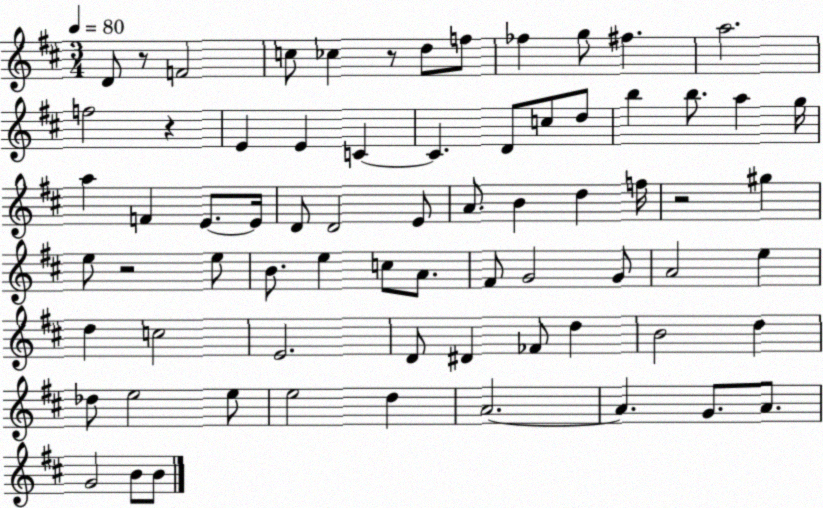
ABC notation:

X:1
T:
M:3/4
L:1/8
Q:1/4=80
K:D
D z =F4 | =c _c2 z d =f | _f2 g ^f3 | a6 |
=f4 z2 | E2 E2 =C2- | =C3 D =c d | b2 b3/2 a2 g/2 |
a2 =F2 E3/2- E/2 | D D4 E | A3/2 B2 d2 =f/2 | z4 ^g2 |
e z4 e | B3/2 e2 =c A3/2 | F G4 G | A4 e2 |
d2 =c4 | E6 | D ^D2 _F =d2 | B4 d2 |
_d e4 e | e4 d2 | A6- | A3 G3/2 A3/2 |
G4 B B |]